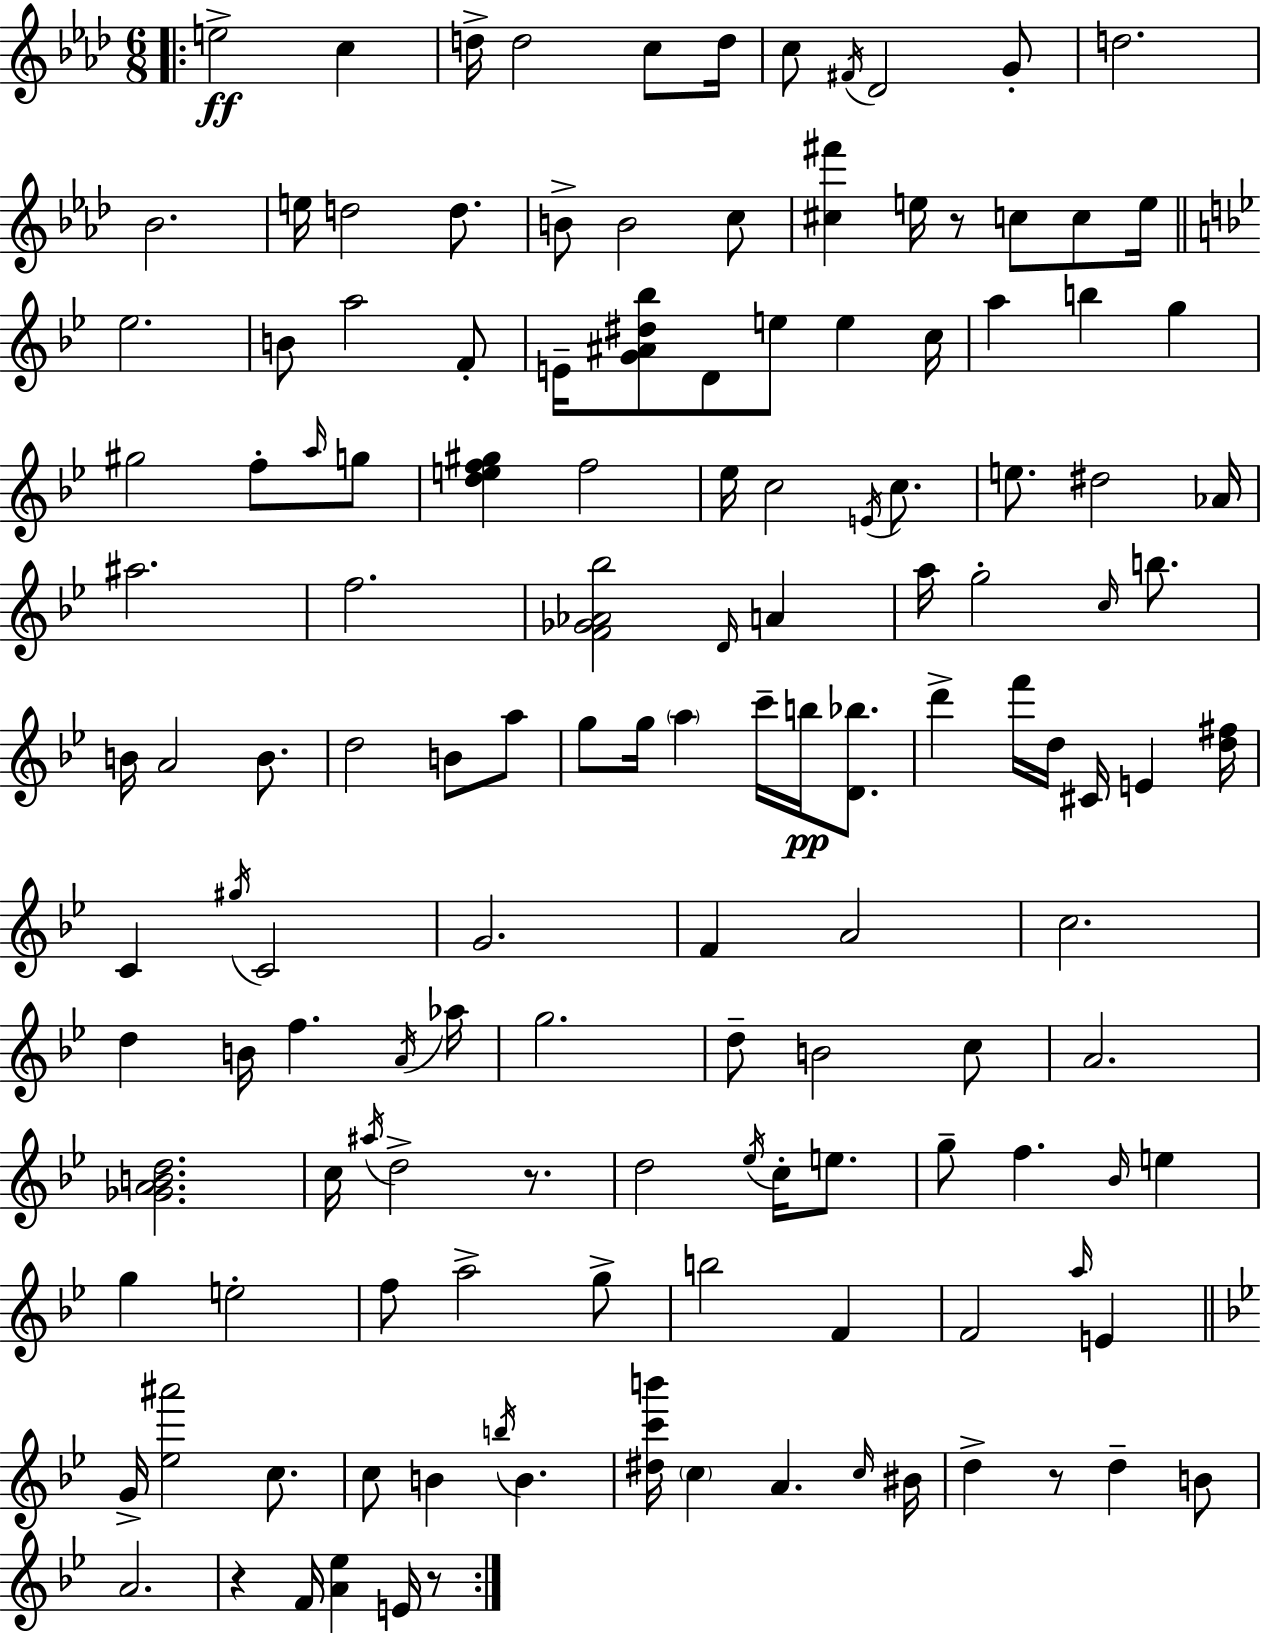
X:1
T:
M:6/8
L:1/8
K:Fm
|: !ff!!accent!=e4 c2 | !accent!=d/2 =d4 c =d/2 | c {/^F/2} D4 .G | =d6 |
B6 | =e/2 =d4 =d3/2 | !accent!=B =B4 c | [^c^f']2 =e/2 z =c =c =e/2 ||
K:Gm
e6 | =B a4 .F | !tenuto!=E/2 [G^A^db] =D =e =e2 c/2 | a2 =b2 g2 |
^g4 .f {a/2} =g | [d=ef^g]2 f4 | e/2 c4 {/=E/2} c3/2 | =e3/2 ^d4 _A/2 |
^a6 | f6 | [F_G_Ab]4 {D/2} =A2 | a/2 .g4 {c/2} =b3/2 |
=B/2 A4 =B3/2 | d4 =B a | g g/2 a2 !tenuto!c'/2 !pp!=b/2 [D_b]3/2 | !accent!d'2 f'/2 d/2 ^C/2 =E2 [d^f]/2 |
C2 {/^g/2} C4 | G6 | F2 A4 | c6 |
d2 =B/2 f3 {/A/2} _a/2 | g6 | !tenuto!d =B4 c | A6 |
[_GA=Bd]6 | c/2 {/^a/2} !accent!d4 z3/2 | d4 {/e/2} .c/2 =e3/2 | !tenuto!g f3 {B/2} =e2 |
g2 .=e4 | f !accent!a4 !accent!g | =b4 F2 | F4 {a/2} =E2 ||
K:Gm
!accent!G/2 [e^a']4 c3/2 | c =B2 {/=b/2} =B3 | [^dc'=b']/2 c2 A3 {c/2} ^B/2 | !accent!d2 z !tenuto!d2 =B |
A6 | z2 F/2 [Ae]2 =E/2 z :|